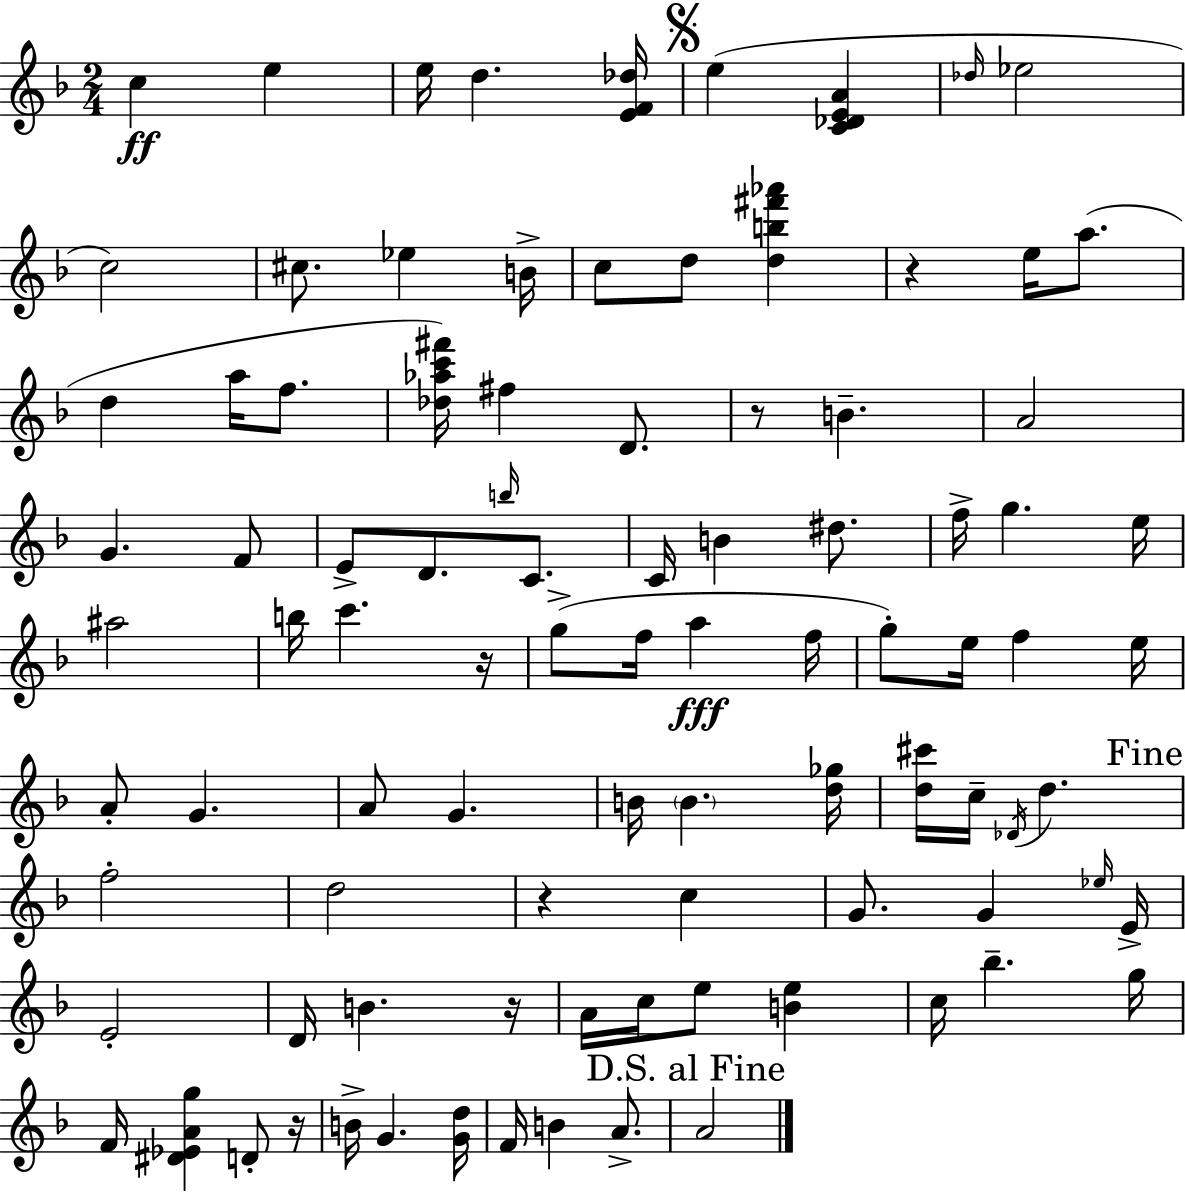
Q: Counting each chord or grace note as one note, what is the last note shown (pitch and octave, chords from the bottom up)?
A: A4